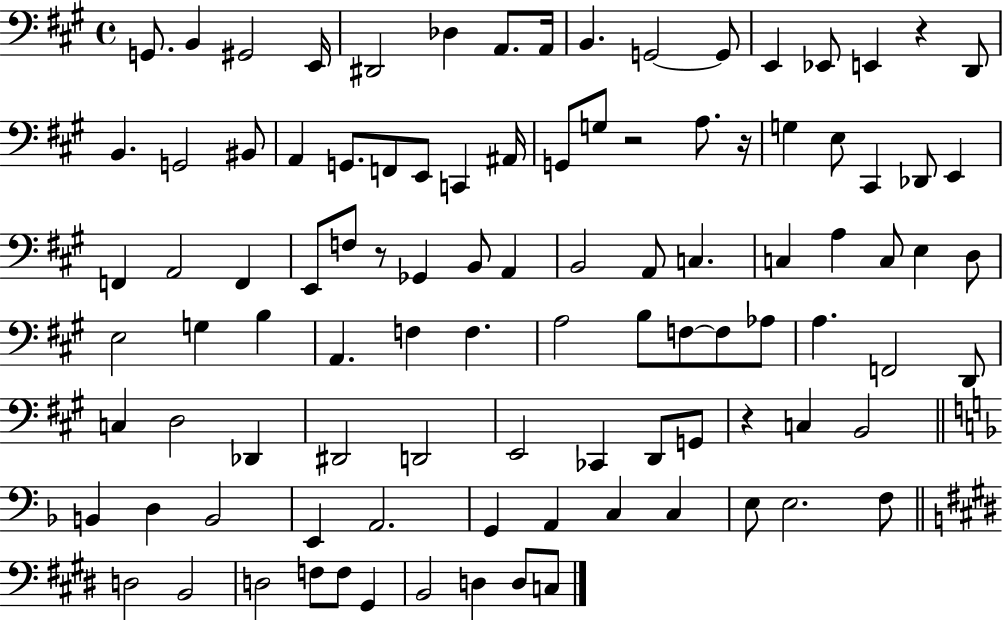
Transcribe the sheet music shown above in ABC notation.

X:1
T:
M:C
L:1/8
K:A clef=bass
=G,,3/2 B,,2 ^G,,4 E,,/2 | ^D,,4 _D,2 A,,3/2 A,,/2 | B,,3 =G,,4- =G,, | E,,2 _E,, =E,,2 z2 D,, |
B,,3 =G,,4 ^B,, | A,,2 =G,,3/2 =F,, E,, =C,,2 ^A,,/2 | =G,, =G, z4 A,3/2 z/2 | =G,2 E, C,,2 _D,, E,,2 |
=F,,2 A,,4 =F,,2 | E,, =F, z _G,,2 B,, A,,2 | B,,4 A,, =C,3 | =C,2 A,2 =C, E,2 D, |
E,4 =G,2 B,2 | A,,3 =F,2 =F,3 | A,4 B, =F,- =F, _A, | A,3 =F,,4 D,, |
=C,2 D,4 _D,,2 | ^D,,4 =D,,4 | E,,4 _C,,2 D,, =G,, | z2 =C,2 B,,4 ||
K:F clef=bass
=B,,2 D,2 =B,,4 | E,,2 A,,6 | G,,2 A,,2 C,2 C,2 | E, E,6 F, ||
K:E clef=bass
=D,4 B,,4 | =D,4 =F, =F, G,,2 | B,,4 =D,2 =D, =C, |]